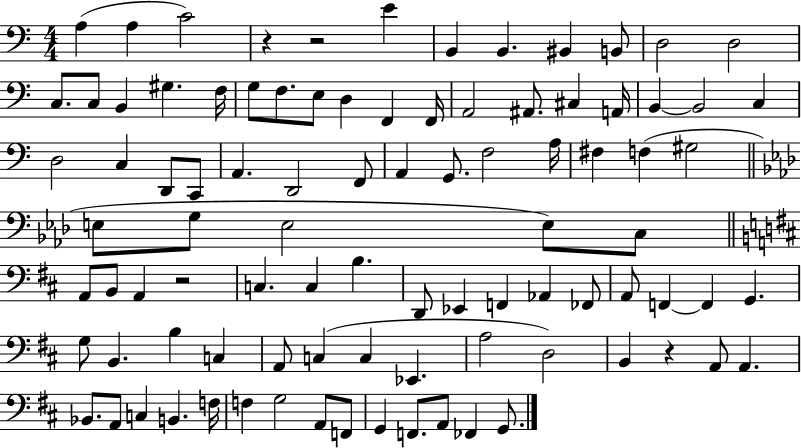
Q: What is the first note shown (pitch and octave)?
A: A3